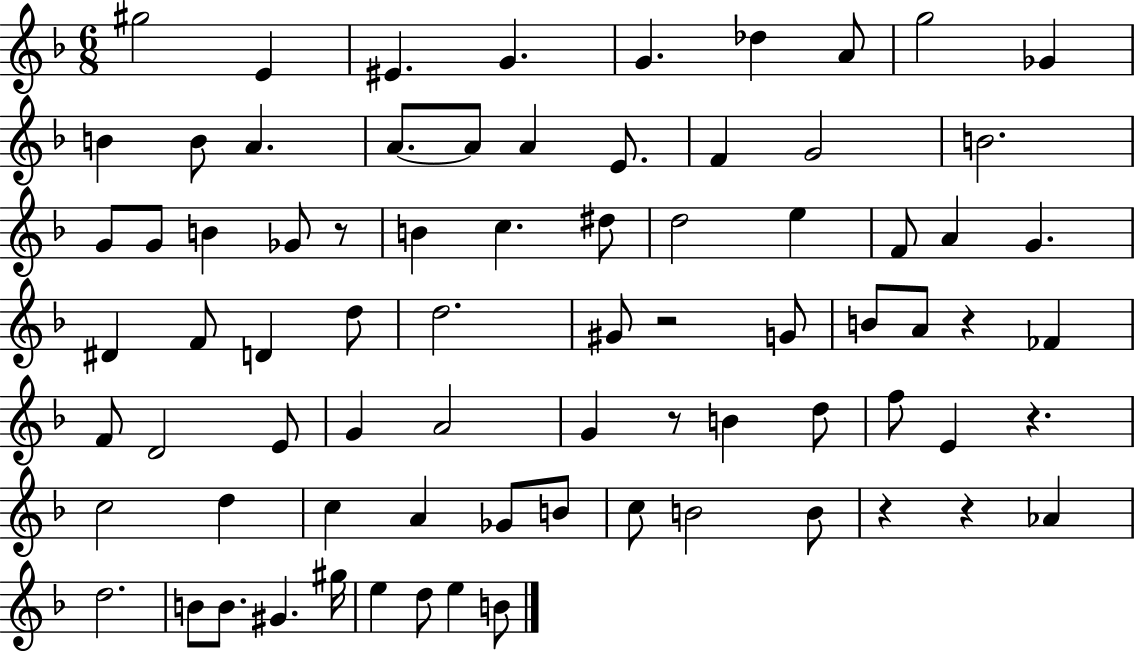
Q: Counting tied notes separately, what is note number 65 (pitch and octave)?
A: G#4